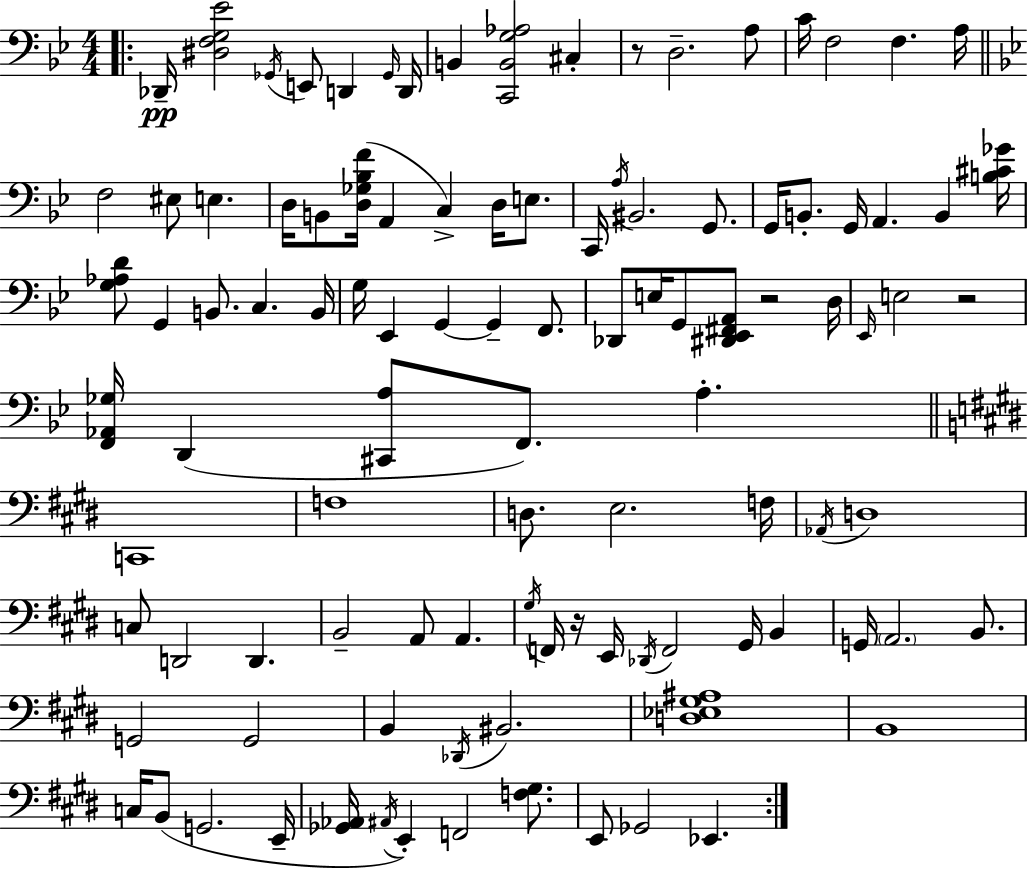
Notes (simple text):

Db2/s [D#3,F3,G3,Eb4]/h {Gb2/s} E2/e D2/q {Gb2/s} D2/s B2/q [C2,B2,G3,Ab3]/h C#3/q R/e D3/h. A3/e C4/s F3/h F3/q. A3/s F3/h E#3/e E3/q. D3/s B2/e [D3,Gb3,Bb3,F4]/s A2/q C3/q D3/s E3/e. C2/s {A3/s} B#2/h. G2/e. G2/s B2/e. G2/s A2/q. B2/q [B3,C#4,Gb4]/s [G3,Ab3,D4]/e G2/q B2/e. C3/q. B2/s G3/s Eb2/q G2/q G2/q F2/e. Db2/e E3/s G2/e [D#2,Eb2,F#2,A2]/e R/h D3/s {Eb2/s} E3/h R/h [F2,Ab2,Gb3]/s D2/q [C#2,A3]/e F2/e. A3/q. C2/w F3/w D3/e. E3/h. F3/s {Ab2/s} D3/w C3/e D2/h D2/q. B2/h A2/e A2/q. {G#3/s} F2/s R/s E2/s {Db2/s} F2/h G#2/s B2/q G2/s A2/h. B2/e. G2/h G2/h B2/q {Db2/s} B#2/h. [D3,Eb3,G#3,A#3]/w B2/w C3/s B2/e G2/h. E2/s [Gb2,Ab2]/s {A#2/s} E2/q F2/h [F3,G#3]/e. E2/e Gb2/h Eb2/q.